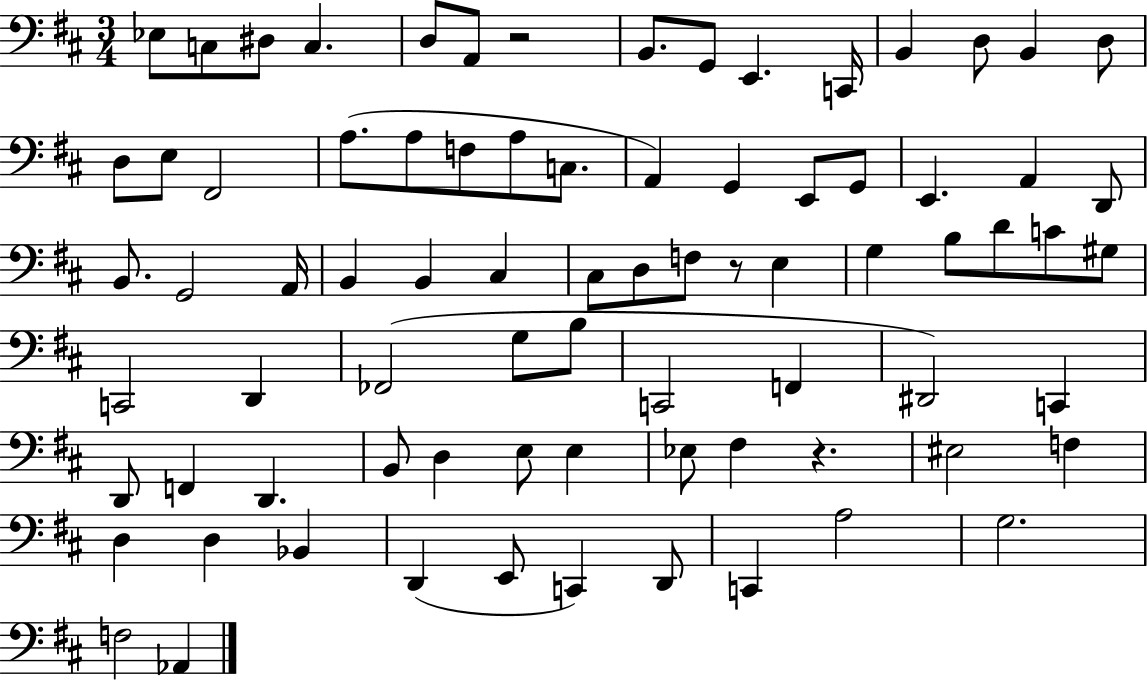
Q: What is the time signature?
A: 3/4